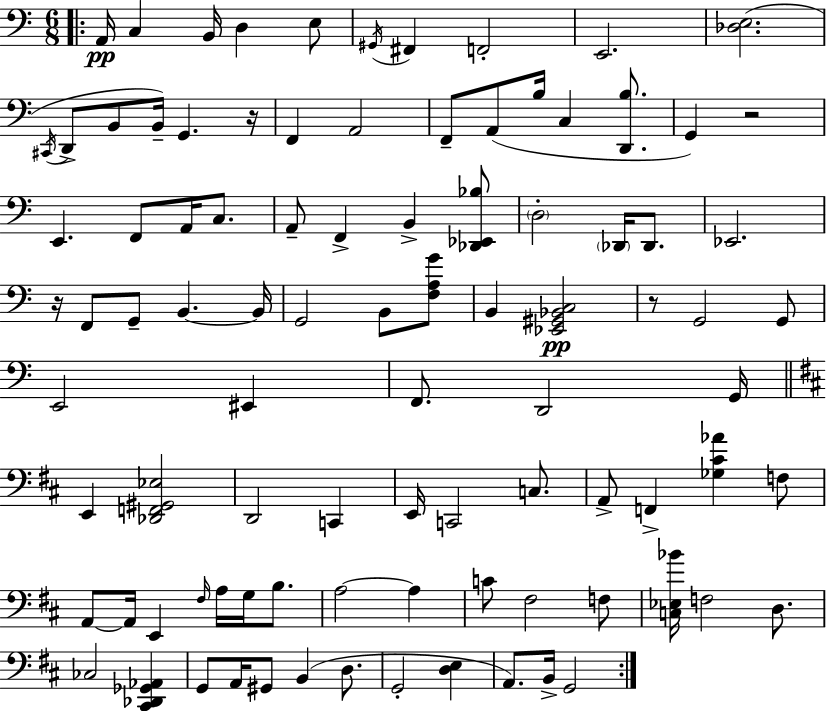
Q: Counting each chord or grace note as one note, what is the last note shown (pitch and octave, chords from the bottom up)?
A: G2